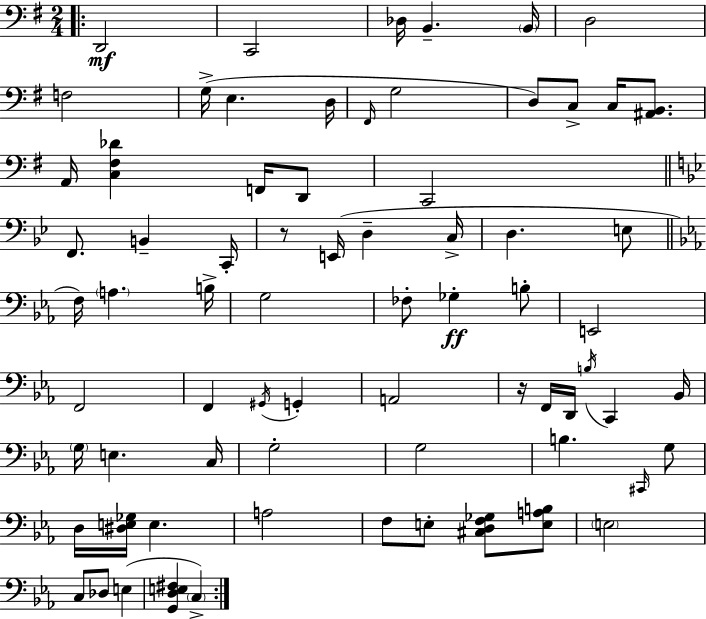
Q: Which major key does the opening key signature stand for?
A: G major